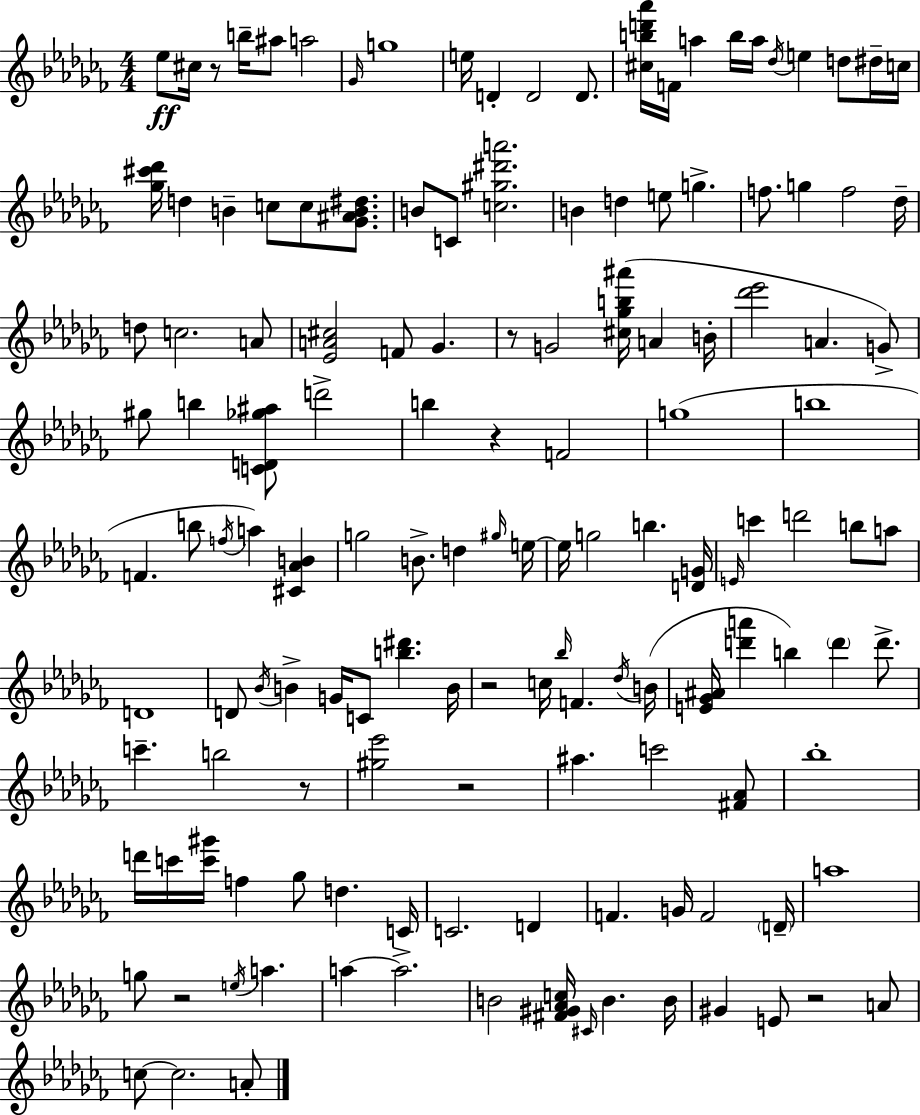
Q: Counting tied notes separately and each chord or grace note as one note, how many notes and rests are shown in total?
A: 141